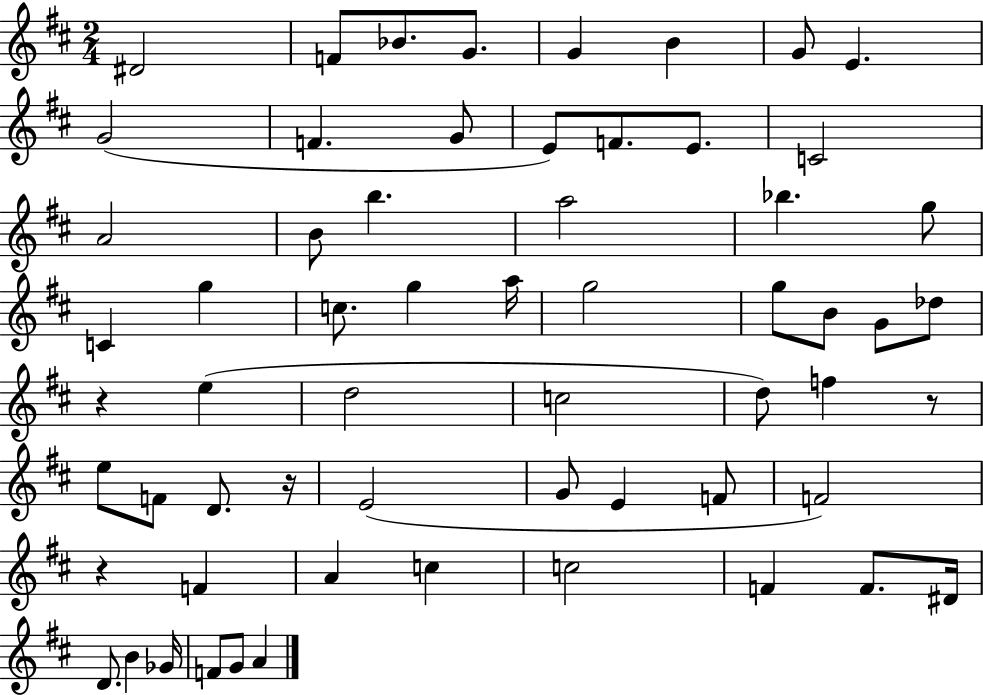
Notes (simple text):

D#4/h F4/e Bb4/e. G4/e. G4/q B4/q G4/e E4/q. G4/h F4/q. G4/e E4/e F4/e. E4/e. C4/h A4/h B4/e B5/q. A5/h Bb5/q. G5/e C4/q G5/q C5/e. G5/q A5/s G5/h G5/e B4/e G4/e Db5/e R/q E5/q D5/h C5/h D5/e F5/q R/e E5/e F4/e D4/e. R/s E4/h G4/e E4/q F4/e F4/h R/q F4/q A4/q C5/q C5/h F4/q F4/e. D#4/s D4/e. B4/q Gb4/s F4/e G4/e A4/q